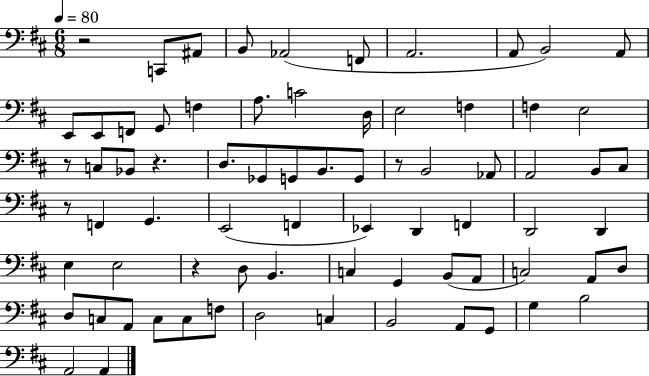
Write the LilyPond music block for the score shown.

{
  \clef bass
  \numericTimeSignature
  \time 6/8
  \key d \major
  \tempo 4 = 80
  r2 c,8 ais,8 | b,8 aes,2( f,8 | a,2. | a,8 b,2) a,8 | \break e,8 e,8 f,8 g,8 f4 | a8. c'2 d16 | e2 f4 | f4 e2 | \break r8 c8 bes,8 r4. | d8. ges,8 g,8 b,8. g,8 | r8 b,2 aes,8 | a,2 b,8 cis8 | \break r8 f,4 g,4. | e,2( f,4 | ees,4) d,4 f,4 | d,2 d,4 | \break e4 e2 | r4 d8 b,4. | c4 g,4 b,8( a,8 | c2) a,8 d8 | \break d8 c8 a,8 c8 c8 f8 | d2 c4 | b,2 a,8 g,8 | g4 b2 | \break a,2 a,4 | \bar "|."
}